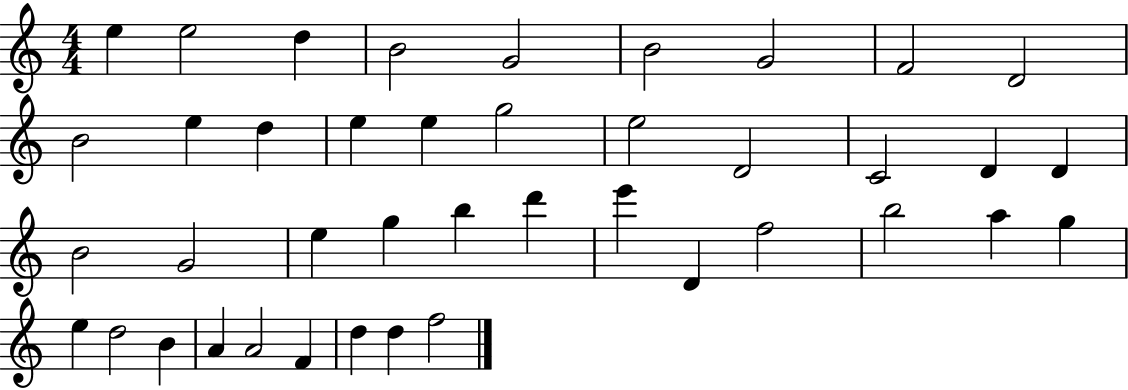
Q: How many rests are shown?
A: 0